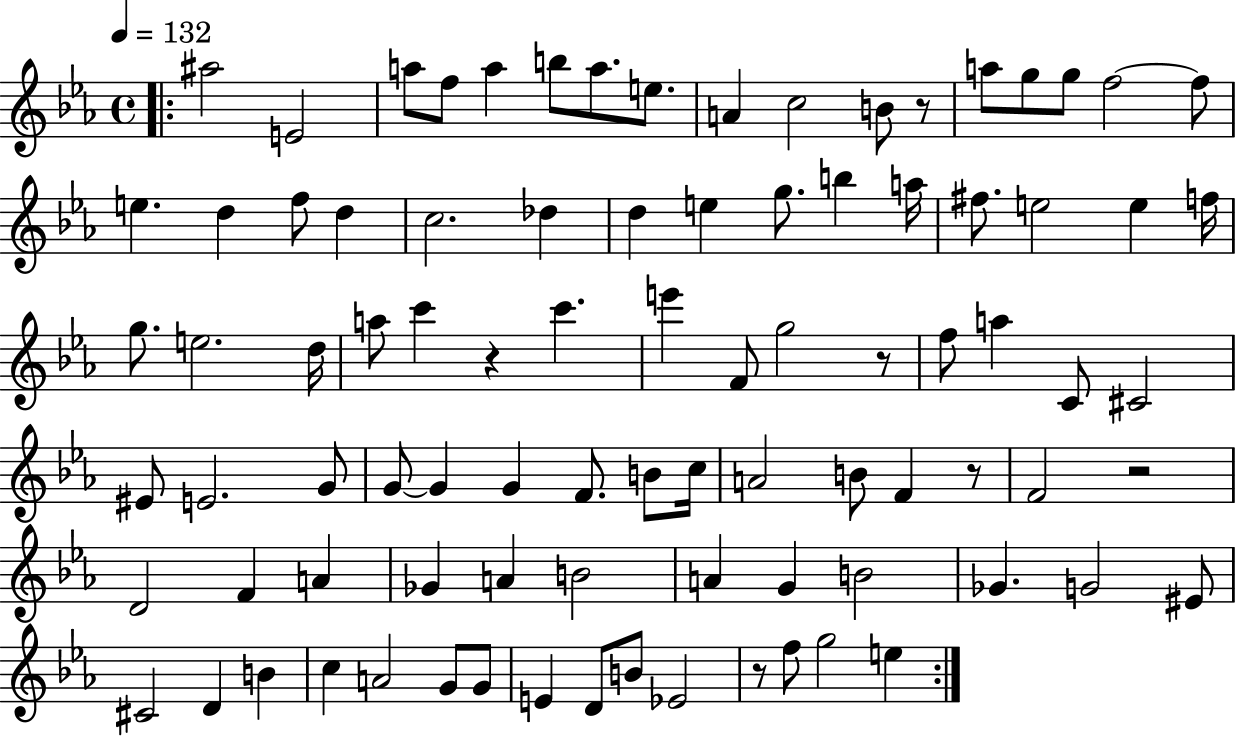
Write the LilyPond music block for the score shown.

{
  \clef treble
  \time 4/4
  \defaultTimeSignature
  \key ees \major
  \tempo 4 = 132
  \repeat volta 2 { \bar ".|:" ais''2 e'2 | a''8 f''8 a''4 b''8 a''8. e''8. | a'4 c''2 b'8 r8 | a''8 g''8 g''8 f''2~ f''8 | \break e''4. d''4 f''8 d''4 | c''2. des''4 | d''4 e''4 g''8. b''4 a''16 | fis''8. e''2 e''4 f''16 | \break g''8. e''2. d''16 | a''8 c'''4 r4 c'''4. | e'''4 f'8 g''2 r8 | f''8 a''4 c'8 cis'2 | \break eis'8 e'2. g'8 | g'8~ g'4 g'4 f'8. b'8 c''16 | a'2 b'8 f'4 r8 | f'2 r2 | \break d'2 f'4 a'4 | ges'4 a'4 b'2 | a'4 g'4 b'2 | ges'4. g'2 eis'8 | \break cis'2 d'4 b'4 | c''4 a'2 g'8 g'8 | e'4 d'8 b'8 ees'2 | r8 f''8 g''2 e''4 | \break }
}